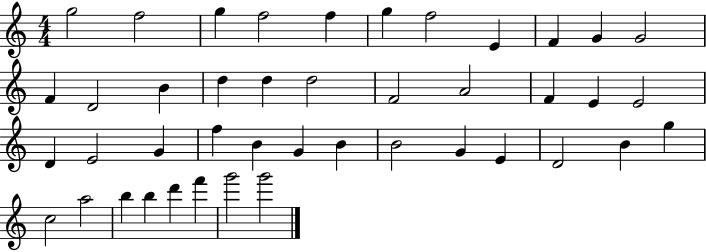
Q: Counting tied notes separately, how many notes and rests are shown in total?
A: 43